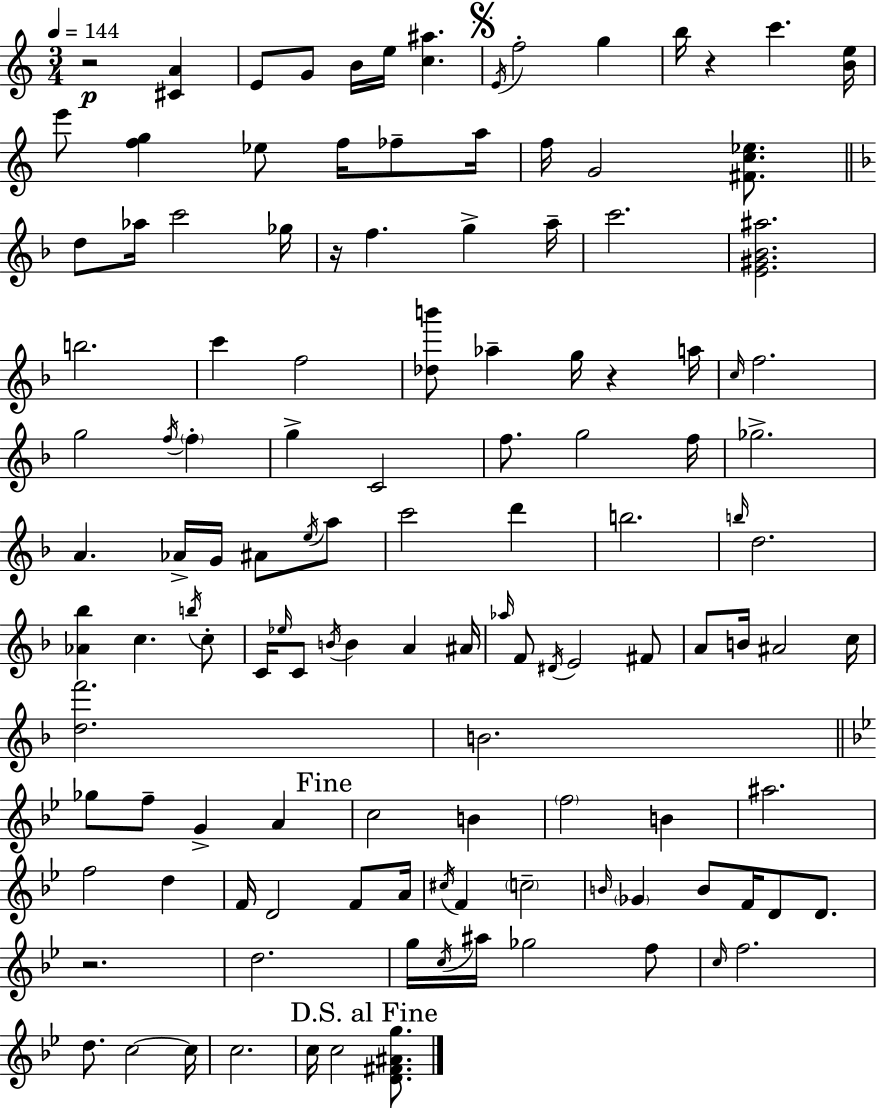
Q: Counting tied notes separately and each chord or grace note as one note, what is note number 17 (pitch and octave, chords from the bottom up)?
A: Fb5